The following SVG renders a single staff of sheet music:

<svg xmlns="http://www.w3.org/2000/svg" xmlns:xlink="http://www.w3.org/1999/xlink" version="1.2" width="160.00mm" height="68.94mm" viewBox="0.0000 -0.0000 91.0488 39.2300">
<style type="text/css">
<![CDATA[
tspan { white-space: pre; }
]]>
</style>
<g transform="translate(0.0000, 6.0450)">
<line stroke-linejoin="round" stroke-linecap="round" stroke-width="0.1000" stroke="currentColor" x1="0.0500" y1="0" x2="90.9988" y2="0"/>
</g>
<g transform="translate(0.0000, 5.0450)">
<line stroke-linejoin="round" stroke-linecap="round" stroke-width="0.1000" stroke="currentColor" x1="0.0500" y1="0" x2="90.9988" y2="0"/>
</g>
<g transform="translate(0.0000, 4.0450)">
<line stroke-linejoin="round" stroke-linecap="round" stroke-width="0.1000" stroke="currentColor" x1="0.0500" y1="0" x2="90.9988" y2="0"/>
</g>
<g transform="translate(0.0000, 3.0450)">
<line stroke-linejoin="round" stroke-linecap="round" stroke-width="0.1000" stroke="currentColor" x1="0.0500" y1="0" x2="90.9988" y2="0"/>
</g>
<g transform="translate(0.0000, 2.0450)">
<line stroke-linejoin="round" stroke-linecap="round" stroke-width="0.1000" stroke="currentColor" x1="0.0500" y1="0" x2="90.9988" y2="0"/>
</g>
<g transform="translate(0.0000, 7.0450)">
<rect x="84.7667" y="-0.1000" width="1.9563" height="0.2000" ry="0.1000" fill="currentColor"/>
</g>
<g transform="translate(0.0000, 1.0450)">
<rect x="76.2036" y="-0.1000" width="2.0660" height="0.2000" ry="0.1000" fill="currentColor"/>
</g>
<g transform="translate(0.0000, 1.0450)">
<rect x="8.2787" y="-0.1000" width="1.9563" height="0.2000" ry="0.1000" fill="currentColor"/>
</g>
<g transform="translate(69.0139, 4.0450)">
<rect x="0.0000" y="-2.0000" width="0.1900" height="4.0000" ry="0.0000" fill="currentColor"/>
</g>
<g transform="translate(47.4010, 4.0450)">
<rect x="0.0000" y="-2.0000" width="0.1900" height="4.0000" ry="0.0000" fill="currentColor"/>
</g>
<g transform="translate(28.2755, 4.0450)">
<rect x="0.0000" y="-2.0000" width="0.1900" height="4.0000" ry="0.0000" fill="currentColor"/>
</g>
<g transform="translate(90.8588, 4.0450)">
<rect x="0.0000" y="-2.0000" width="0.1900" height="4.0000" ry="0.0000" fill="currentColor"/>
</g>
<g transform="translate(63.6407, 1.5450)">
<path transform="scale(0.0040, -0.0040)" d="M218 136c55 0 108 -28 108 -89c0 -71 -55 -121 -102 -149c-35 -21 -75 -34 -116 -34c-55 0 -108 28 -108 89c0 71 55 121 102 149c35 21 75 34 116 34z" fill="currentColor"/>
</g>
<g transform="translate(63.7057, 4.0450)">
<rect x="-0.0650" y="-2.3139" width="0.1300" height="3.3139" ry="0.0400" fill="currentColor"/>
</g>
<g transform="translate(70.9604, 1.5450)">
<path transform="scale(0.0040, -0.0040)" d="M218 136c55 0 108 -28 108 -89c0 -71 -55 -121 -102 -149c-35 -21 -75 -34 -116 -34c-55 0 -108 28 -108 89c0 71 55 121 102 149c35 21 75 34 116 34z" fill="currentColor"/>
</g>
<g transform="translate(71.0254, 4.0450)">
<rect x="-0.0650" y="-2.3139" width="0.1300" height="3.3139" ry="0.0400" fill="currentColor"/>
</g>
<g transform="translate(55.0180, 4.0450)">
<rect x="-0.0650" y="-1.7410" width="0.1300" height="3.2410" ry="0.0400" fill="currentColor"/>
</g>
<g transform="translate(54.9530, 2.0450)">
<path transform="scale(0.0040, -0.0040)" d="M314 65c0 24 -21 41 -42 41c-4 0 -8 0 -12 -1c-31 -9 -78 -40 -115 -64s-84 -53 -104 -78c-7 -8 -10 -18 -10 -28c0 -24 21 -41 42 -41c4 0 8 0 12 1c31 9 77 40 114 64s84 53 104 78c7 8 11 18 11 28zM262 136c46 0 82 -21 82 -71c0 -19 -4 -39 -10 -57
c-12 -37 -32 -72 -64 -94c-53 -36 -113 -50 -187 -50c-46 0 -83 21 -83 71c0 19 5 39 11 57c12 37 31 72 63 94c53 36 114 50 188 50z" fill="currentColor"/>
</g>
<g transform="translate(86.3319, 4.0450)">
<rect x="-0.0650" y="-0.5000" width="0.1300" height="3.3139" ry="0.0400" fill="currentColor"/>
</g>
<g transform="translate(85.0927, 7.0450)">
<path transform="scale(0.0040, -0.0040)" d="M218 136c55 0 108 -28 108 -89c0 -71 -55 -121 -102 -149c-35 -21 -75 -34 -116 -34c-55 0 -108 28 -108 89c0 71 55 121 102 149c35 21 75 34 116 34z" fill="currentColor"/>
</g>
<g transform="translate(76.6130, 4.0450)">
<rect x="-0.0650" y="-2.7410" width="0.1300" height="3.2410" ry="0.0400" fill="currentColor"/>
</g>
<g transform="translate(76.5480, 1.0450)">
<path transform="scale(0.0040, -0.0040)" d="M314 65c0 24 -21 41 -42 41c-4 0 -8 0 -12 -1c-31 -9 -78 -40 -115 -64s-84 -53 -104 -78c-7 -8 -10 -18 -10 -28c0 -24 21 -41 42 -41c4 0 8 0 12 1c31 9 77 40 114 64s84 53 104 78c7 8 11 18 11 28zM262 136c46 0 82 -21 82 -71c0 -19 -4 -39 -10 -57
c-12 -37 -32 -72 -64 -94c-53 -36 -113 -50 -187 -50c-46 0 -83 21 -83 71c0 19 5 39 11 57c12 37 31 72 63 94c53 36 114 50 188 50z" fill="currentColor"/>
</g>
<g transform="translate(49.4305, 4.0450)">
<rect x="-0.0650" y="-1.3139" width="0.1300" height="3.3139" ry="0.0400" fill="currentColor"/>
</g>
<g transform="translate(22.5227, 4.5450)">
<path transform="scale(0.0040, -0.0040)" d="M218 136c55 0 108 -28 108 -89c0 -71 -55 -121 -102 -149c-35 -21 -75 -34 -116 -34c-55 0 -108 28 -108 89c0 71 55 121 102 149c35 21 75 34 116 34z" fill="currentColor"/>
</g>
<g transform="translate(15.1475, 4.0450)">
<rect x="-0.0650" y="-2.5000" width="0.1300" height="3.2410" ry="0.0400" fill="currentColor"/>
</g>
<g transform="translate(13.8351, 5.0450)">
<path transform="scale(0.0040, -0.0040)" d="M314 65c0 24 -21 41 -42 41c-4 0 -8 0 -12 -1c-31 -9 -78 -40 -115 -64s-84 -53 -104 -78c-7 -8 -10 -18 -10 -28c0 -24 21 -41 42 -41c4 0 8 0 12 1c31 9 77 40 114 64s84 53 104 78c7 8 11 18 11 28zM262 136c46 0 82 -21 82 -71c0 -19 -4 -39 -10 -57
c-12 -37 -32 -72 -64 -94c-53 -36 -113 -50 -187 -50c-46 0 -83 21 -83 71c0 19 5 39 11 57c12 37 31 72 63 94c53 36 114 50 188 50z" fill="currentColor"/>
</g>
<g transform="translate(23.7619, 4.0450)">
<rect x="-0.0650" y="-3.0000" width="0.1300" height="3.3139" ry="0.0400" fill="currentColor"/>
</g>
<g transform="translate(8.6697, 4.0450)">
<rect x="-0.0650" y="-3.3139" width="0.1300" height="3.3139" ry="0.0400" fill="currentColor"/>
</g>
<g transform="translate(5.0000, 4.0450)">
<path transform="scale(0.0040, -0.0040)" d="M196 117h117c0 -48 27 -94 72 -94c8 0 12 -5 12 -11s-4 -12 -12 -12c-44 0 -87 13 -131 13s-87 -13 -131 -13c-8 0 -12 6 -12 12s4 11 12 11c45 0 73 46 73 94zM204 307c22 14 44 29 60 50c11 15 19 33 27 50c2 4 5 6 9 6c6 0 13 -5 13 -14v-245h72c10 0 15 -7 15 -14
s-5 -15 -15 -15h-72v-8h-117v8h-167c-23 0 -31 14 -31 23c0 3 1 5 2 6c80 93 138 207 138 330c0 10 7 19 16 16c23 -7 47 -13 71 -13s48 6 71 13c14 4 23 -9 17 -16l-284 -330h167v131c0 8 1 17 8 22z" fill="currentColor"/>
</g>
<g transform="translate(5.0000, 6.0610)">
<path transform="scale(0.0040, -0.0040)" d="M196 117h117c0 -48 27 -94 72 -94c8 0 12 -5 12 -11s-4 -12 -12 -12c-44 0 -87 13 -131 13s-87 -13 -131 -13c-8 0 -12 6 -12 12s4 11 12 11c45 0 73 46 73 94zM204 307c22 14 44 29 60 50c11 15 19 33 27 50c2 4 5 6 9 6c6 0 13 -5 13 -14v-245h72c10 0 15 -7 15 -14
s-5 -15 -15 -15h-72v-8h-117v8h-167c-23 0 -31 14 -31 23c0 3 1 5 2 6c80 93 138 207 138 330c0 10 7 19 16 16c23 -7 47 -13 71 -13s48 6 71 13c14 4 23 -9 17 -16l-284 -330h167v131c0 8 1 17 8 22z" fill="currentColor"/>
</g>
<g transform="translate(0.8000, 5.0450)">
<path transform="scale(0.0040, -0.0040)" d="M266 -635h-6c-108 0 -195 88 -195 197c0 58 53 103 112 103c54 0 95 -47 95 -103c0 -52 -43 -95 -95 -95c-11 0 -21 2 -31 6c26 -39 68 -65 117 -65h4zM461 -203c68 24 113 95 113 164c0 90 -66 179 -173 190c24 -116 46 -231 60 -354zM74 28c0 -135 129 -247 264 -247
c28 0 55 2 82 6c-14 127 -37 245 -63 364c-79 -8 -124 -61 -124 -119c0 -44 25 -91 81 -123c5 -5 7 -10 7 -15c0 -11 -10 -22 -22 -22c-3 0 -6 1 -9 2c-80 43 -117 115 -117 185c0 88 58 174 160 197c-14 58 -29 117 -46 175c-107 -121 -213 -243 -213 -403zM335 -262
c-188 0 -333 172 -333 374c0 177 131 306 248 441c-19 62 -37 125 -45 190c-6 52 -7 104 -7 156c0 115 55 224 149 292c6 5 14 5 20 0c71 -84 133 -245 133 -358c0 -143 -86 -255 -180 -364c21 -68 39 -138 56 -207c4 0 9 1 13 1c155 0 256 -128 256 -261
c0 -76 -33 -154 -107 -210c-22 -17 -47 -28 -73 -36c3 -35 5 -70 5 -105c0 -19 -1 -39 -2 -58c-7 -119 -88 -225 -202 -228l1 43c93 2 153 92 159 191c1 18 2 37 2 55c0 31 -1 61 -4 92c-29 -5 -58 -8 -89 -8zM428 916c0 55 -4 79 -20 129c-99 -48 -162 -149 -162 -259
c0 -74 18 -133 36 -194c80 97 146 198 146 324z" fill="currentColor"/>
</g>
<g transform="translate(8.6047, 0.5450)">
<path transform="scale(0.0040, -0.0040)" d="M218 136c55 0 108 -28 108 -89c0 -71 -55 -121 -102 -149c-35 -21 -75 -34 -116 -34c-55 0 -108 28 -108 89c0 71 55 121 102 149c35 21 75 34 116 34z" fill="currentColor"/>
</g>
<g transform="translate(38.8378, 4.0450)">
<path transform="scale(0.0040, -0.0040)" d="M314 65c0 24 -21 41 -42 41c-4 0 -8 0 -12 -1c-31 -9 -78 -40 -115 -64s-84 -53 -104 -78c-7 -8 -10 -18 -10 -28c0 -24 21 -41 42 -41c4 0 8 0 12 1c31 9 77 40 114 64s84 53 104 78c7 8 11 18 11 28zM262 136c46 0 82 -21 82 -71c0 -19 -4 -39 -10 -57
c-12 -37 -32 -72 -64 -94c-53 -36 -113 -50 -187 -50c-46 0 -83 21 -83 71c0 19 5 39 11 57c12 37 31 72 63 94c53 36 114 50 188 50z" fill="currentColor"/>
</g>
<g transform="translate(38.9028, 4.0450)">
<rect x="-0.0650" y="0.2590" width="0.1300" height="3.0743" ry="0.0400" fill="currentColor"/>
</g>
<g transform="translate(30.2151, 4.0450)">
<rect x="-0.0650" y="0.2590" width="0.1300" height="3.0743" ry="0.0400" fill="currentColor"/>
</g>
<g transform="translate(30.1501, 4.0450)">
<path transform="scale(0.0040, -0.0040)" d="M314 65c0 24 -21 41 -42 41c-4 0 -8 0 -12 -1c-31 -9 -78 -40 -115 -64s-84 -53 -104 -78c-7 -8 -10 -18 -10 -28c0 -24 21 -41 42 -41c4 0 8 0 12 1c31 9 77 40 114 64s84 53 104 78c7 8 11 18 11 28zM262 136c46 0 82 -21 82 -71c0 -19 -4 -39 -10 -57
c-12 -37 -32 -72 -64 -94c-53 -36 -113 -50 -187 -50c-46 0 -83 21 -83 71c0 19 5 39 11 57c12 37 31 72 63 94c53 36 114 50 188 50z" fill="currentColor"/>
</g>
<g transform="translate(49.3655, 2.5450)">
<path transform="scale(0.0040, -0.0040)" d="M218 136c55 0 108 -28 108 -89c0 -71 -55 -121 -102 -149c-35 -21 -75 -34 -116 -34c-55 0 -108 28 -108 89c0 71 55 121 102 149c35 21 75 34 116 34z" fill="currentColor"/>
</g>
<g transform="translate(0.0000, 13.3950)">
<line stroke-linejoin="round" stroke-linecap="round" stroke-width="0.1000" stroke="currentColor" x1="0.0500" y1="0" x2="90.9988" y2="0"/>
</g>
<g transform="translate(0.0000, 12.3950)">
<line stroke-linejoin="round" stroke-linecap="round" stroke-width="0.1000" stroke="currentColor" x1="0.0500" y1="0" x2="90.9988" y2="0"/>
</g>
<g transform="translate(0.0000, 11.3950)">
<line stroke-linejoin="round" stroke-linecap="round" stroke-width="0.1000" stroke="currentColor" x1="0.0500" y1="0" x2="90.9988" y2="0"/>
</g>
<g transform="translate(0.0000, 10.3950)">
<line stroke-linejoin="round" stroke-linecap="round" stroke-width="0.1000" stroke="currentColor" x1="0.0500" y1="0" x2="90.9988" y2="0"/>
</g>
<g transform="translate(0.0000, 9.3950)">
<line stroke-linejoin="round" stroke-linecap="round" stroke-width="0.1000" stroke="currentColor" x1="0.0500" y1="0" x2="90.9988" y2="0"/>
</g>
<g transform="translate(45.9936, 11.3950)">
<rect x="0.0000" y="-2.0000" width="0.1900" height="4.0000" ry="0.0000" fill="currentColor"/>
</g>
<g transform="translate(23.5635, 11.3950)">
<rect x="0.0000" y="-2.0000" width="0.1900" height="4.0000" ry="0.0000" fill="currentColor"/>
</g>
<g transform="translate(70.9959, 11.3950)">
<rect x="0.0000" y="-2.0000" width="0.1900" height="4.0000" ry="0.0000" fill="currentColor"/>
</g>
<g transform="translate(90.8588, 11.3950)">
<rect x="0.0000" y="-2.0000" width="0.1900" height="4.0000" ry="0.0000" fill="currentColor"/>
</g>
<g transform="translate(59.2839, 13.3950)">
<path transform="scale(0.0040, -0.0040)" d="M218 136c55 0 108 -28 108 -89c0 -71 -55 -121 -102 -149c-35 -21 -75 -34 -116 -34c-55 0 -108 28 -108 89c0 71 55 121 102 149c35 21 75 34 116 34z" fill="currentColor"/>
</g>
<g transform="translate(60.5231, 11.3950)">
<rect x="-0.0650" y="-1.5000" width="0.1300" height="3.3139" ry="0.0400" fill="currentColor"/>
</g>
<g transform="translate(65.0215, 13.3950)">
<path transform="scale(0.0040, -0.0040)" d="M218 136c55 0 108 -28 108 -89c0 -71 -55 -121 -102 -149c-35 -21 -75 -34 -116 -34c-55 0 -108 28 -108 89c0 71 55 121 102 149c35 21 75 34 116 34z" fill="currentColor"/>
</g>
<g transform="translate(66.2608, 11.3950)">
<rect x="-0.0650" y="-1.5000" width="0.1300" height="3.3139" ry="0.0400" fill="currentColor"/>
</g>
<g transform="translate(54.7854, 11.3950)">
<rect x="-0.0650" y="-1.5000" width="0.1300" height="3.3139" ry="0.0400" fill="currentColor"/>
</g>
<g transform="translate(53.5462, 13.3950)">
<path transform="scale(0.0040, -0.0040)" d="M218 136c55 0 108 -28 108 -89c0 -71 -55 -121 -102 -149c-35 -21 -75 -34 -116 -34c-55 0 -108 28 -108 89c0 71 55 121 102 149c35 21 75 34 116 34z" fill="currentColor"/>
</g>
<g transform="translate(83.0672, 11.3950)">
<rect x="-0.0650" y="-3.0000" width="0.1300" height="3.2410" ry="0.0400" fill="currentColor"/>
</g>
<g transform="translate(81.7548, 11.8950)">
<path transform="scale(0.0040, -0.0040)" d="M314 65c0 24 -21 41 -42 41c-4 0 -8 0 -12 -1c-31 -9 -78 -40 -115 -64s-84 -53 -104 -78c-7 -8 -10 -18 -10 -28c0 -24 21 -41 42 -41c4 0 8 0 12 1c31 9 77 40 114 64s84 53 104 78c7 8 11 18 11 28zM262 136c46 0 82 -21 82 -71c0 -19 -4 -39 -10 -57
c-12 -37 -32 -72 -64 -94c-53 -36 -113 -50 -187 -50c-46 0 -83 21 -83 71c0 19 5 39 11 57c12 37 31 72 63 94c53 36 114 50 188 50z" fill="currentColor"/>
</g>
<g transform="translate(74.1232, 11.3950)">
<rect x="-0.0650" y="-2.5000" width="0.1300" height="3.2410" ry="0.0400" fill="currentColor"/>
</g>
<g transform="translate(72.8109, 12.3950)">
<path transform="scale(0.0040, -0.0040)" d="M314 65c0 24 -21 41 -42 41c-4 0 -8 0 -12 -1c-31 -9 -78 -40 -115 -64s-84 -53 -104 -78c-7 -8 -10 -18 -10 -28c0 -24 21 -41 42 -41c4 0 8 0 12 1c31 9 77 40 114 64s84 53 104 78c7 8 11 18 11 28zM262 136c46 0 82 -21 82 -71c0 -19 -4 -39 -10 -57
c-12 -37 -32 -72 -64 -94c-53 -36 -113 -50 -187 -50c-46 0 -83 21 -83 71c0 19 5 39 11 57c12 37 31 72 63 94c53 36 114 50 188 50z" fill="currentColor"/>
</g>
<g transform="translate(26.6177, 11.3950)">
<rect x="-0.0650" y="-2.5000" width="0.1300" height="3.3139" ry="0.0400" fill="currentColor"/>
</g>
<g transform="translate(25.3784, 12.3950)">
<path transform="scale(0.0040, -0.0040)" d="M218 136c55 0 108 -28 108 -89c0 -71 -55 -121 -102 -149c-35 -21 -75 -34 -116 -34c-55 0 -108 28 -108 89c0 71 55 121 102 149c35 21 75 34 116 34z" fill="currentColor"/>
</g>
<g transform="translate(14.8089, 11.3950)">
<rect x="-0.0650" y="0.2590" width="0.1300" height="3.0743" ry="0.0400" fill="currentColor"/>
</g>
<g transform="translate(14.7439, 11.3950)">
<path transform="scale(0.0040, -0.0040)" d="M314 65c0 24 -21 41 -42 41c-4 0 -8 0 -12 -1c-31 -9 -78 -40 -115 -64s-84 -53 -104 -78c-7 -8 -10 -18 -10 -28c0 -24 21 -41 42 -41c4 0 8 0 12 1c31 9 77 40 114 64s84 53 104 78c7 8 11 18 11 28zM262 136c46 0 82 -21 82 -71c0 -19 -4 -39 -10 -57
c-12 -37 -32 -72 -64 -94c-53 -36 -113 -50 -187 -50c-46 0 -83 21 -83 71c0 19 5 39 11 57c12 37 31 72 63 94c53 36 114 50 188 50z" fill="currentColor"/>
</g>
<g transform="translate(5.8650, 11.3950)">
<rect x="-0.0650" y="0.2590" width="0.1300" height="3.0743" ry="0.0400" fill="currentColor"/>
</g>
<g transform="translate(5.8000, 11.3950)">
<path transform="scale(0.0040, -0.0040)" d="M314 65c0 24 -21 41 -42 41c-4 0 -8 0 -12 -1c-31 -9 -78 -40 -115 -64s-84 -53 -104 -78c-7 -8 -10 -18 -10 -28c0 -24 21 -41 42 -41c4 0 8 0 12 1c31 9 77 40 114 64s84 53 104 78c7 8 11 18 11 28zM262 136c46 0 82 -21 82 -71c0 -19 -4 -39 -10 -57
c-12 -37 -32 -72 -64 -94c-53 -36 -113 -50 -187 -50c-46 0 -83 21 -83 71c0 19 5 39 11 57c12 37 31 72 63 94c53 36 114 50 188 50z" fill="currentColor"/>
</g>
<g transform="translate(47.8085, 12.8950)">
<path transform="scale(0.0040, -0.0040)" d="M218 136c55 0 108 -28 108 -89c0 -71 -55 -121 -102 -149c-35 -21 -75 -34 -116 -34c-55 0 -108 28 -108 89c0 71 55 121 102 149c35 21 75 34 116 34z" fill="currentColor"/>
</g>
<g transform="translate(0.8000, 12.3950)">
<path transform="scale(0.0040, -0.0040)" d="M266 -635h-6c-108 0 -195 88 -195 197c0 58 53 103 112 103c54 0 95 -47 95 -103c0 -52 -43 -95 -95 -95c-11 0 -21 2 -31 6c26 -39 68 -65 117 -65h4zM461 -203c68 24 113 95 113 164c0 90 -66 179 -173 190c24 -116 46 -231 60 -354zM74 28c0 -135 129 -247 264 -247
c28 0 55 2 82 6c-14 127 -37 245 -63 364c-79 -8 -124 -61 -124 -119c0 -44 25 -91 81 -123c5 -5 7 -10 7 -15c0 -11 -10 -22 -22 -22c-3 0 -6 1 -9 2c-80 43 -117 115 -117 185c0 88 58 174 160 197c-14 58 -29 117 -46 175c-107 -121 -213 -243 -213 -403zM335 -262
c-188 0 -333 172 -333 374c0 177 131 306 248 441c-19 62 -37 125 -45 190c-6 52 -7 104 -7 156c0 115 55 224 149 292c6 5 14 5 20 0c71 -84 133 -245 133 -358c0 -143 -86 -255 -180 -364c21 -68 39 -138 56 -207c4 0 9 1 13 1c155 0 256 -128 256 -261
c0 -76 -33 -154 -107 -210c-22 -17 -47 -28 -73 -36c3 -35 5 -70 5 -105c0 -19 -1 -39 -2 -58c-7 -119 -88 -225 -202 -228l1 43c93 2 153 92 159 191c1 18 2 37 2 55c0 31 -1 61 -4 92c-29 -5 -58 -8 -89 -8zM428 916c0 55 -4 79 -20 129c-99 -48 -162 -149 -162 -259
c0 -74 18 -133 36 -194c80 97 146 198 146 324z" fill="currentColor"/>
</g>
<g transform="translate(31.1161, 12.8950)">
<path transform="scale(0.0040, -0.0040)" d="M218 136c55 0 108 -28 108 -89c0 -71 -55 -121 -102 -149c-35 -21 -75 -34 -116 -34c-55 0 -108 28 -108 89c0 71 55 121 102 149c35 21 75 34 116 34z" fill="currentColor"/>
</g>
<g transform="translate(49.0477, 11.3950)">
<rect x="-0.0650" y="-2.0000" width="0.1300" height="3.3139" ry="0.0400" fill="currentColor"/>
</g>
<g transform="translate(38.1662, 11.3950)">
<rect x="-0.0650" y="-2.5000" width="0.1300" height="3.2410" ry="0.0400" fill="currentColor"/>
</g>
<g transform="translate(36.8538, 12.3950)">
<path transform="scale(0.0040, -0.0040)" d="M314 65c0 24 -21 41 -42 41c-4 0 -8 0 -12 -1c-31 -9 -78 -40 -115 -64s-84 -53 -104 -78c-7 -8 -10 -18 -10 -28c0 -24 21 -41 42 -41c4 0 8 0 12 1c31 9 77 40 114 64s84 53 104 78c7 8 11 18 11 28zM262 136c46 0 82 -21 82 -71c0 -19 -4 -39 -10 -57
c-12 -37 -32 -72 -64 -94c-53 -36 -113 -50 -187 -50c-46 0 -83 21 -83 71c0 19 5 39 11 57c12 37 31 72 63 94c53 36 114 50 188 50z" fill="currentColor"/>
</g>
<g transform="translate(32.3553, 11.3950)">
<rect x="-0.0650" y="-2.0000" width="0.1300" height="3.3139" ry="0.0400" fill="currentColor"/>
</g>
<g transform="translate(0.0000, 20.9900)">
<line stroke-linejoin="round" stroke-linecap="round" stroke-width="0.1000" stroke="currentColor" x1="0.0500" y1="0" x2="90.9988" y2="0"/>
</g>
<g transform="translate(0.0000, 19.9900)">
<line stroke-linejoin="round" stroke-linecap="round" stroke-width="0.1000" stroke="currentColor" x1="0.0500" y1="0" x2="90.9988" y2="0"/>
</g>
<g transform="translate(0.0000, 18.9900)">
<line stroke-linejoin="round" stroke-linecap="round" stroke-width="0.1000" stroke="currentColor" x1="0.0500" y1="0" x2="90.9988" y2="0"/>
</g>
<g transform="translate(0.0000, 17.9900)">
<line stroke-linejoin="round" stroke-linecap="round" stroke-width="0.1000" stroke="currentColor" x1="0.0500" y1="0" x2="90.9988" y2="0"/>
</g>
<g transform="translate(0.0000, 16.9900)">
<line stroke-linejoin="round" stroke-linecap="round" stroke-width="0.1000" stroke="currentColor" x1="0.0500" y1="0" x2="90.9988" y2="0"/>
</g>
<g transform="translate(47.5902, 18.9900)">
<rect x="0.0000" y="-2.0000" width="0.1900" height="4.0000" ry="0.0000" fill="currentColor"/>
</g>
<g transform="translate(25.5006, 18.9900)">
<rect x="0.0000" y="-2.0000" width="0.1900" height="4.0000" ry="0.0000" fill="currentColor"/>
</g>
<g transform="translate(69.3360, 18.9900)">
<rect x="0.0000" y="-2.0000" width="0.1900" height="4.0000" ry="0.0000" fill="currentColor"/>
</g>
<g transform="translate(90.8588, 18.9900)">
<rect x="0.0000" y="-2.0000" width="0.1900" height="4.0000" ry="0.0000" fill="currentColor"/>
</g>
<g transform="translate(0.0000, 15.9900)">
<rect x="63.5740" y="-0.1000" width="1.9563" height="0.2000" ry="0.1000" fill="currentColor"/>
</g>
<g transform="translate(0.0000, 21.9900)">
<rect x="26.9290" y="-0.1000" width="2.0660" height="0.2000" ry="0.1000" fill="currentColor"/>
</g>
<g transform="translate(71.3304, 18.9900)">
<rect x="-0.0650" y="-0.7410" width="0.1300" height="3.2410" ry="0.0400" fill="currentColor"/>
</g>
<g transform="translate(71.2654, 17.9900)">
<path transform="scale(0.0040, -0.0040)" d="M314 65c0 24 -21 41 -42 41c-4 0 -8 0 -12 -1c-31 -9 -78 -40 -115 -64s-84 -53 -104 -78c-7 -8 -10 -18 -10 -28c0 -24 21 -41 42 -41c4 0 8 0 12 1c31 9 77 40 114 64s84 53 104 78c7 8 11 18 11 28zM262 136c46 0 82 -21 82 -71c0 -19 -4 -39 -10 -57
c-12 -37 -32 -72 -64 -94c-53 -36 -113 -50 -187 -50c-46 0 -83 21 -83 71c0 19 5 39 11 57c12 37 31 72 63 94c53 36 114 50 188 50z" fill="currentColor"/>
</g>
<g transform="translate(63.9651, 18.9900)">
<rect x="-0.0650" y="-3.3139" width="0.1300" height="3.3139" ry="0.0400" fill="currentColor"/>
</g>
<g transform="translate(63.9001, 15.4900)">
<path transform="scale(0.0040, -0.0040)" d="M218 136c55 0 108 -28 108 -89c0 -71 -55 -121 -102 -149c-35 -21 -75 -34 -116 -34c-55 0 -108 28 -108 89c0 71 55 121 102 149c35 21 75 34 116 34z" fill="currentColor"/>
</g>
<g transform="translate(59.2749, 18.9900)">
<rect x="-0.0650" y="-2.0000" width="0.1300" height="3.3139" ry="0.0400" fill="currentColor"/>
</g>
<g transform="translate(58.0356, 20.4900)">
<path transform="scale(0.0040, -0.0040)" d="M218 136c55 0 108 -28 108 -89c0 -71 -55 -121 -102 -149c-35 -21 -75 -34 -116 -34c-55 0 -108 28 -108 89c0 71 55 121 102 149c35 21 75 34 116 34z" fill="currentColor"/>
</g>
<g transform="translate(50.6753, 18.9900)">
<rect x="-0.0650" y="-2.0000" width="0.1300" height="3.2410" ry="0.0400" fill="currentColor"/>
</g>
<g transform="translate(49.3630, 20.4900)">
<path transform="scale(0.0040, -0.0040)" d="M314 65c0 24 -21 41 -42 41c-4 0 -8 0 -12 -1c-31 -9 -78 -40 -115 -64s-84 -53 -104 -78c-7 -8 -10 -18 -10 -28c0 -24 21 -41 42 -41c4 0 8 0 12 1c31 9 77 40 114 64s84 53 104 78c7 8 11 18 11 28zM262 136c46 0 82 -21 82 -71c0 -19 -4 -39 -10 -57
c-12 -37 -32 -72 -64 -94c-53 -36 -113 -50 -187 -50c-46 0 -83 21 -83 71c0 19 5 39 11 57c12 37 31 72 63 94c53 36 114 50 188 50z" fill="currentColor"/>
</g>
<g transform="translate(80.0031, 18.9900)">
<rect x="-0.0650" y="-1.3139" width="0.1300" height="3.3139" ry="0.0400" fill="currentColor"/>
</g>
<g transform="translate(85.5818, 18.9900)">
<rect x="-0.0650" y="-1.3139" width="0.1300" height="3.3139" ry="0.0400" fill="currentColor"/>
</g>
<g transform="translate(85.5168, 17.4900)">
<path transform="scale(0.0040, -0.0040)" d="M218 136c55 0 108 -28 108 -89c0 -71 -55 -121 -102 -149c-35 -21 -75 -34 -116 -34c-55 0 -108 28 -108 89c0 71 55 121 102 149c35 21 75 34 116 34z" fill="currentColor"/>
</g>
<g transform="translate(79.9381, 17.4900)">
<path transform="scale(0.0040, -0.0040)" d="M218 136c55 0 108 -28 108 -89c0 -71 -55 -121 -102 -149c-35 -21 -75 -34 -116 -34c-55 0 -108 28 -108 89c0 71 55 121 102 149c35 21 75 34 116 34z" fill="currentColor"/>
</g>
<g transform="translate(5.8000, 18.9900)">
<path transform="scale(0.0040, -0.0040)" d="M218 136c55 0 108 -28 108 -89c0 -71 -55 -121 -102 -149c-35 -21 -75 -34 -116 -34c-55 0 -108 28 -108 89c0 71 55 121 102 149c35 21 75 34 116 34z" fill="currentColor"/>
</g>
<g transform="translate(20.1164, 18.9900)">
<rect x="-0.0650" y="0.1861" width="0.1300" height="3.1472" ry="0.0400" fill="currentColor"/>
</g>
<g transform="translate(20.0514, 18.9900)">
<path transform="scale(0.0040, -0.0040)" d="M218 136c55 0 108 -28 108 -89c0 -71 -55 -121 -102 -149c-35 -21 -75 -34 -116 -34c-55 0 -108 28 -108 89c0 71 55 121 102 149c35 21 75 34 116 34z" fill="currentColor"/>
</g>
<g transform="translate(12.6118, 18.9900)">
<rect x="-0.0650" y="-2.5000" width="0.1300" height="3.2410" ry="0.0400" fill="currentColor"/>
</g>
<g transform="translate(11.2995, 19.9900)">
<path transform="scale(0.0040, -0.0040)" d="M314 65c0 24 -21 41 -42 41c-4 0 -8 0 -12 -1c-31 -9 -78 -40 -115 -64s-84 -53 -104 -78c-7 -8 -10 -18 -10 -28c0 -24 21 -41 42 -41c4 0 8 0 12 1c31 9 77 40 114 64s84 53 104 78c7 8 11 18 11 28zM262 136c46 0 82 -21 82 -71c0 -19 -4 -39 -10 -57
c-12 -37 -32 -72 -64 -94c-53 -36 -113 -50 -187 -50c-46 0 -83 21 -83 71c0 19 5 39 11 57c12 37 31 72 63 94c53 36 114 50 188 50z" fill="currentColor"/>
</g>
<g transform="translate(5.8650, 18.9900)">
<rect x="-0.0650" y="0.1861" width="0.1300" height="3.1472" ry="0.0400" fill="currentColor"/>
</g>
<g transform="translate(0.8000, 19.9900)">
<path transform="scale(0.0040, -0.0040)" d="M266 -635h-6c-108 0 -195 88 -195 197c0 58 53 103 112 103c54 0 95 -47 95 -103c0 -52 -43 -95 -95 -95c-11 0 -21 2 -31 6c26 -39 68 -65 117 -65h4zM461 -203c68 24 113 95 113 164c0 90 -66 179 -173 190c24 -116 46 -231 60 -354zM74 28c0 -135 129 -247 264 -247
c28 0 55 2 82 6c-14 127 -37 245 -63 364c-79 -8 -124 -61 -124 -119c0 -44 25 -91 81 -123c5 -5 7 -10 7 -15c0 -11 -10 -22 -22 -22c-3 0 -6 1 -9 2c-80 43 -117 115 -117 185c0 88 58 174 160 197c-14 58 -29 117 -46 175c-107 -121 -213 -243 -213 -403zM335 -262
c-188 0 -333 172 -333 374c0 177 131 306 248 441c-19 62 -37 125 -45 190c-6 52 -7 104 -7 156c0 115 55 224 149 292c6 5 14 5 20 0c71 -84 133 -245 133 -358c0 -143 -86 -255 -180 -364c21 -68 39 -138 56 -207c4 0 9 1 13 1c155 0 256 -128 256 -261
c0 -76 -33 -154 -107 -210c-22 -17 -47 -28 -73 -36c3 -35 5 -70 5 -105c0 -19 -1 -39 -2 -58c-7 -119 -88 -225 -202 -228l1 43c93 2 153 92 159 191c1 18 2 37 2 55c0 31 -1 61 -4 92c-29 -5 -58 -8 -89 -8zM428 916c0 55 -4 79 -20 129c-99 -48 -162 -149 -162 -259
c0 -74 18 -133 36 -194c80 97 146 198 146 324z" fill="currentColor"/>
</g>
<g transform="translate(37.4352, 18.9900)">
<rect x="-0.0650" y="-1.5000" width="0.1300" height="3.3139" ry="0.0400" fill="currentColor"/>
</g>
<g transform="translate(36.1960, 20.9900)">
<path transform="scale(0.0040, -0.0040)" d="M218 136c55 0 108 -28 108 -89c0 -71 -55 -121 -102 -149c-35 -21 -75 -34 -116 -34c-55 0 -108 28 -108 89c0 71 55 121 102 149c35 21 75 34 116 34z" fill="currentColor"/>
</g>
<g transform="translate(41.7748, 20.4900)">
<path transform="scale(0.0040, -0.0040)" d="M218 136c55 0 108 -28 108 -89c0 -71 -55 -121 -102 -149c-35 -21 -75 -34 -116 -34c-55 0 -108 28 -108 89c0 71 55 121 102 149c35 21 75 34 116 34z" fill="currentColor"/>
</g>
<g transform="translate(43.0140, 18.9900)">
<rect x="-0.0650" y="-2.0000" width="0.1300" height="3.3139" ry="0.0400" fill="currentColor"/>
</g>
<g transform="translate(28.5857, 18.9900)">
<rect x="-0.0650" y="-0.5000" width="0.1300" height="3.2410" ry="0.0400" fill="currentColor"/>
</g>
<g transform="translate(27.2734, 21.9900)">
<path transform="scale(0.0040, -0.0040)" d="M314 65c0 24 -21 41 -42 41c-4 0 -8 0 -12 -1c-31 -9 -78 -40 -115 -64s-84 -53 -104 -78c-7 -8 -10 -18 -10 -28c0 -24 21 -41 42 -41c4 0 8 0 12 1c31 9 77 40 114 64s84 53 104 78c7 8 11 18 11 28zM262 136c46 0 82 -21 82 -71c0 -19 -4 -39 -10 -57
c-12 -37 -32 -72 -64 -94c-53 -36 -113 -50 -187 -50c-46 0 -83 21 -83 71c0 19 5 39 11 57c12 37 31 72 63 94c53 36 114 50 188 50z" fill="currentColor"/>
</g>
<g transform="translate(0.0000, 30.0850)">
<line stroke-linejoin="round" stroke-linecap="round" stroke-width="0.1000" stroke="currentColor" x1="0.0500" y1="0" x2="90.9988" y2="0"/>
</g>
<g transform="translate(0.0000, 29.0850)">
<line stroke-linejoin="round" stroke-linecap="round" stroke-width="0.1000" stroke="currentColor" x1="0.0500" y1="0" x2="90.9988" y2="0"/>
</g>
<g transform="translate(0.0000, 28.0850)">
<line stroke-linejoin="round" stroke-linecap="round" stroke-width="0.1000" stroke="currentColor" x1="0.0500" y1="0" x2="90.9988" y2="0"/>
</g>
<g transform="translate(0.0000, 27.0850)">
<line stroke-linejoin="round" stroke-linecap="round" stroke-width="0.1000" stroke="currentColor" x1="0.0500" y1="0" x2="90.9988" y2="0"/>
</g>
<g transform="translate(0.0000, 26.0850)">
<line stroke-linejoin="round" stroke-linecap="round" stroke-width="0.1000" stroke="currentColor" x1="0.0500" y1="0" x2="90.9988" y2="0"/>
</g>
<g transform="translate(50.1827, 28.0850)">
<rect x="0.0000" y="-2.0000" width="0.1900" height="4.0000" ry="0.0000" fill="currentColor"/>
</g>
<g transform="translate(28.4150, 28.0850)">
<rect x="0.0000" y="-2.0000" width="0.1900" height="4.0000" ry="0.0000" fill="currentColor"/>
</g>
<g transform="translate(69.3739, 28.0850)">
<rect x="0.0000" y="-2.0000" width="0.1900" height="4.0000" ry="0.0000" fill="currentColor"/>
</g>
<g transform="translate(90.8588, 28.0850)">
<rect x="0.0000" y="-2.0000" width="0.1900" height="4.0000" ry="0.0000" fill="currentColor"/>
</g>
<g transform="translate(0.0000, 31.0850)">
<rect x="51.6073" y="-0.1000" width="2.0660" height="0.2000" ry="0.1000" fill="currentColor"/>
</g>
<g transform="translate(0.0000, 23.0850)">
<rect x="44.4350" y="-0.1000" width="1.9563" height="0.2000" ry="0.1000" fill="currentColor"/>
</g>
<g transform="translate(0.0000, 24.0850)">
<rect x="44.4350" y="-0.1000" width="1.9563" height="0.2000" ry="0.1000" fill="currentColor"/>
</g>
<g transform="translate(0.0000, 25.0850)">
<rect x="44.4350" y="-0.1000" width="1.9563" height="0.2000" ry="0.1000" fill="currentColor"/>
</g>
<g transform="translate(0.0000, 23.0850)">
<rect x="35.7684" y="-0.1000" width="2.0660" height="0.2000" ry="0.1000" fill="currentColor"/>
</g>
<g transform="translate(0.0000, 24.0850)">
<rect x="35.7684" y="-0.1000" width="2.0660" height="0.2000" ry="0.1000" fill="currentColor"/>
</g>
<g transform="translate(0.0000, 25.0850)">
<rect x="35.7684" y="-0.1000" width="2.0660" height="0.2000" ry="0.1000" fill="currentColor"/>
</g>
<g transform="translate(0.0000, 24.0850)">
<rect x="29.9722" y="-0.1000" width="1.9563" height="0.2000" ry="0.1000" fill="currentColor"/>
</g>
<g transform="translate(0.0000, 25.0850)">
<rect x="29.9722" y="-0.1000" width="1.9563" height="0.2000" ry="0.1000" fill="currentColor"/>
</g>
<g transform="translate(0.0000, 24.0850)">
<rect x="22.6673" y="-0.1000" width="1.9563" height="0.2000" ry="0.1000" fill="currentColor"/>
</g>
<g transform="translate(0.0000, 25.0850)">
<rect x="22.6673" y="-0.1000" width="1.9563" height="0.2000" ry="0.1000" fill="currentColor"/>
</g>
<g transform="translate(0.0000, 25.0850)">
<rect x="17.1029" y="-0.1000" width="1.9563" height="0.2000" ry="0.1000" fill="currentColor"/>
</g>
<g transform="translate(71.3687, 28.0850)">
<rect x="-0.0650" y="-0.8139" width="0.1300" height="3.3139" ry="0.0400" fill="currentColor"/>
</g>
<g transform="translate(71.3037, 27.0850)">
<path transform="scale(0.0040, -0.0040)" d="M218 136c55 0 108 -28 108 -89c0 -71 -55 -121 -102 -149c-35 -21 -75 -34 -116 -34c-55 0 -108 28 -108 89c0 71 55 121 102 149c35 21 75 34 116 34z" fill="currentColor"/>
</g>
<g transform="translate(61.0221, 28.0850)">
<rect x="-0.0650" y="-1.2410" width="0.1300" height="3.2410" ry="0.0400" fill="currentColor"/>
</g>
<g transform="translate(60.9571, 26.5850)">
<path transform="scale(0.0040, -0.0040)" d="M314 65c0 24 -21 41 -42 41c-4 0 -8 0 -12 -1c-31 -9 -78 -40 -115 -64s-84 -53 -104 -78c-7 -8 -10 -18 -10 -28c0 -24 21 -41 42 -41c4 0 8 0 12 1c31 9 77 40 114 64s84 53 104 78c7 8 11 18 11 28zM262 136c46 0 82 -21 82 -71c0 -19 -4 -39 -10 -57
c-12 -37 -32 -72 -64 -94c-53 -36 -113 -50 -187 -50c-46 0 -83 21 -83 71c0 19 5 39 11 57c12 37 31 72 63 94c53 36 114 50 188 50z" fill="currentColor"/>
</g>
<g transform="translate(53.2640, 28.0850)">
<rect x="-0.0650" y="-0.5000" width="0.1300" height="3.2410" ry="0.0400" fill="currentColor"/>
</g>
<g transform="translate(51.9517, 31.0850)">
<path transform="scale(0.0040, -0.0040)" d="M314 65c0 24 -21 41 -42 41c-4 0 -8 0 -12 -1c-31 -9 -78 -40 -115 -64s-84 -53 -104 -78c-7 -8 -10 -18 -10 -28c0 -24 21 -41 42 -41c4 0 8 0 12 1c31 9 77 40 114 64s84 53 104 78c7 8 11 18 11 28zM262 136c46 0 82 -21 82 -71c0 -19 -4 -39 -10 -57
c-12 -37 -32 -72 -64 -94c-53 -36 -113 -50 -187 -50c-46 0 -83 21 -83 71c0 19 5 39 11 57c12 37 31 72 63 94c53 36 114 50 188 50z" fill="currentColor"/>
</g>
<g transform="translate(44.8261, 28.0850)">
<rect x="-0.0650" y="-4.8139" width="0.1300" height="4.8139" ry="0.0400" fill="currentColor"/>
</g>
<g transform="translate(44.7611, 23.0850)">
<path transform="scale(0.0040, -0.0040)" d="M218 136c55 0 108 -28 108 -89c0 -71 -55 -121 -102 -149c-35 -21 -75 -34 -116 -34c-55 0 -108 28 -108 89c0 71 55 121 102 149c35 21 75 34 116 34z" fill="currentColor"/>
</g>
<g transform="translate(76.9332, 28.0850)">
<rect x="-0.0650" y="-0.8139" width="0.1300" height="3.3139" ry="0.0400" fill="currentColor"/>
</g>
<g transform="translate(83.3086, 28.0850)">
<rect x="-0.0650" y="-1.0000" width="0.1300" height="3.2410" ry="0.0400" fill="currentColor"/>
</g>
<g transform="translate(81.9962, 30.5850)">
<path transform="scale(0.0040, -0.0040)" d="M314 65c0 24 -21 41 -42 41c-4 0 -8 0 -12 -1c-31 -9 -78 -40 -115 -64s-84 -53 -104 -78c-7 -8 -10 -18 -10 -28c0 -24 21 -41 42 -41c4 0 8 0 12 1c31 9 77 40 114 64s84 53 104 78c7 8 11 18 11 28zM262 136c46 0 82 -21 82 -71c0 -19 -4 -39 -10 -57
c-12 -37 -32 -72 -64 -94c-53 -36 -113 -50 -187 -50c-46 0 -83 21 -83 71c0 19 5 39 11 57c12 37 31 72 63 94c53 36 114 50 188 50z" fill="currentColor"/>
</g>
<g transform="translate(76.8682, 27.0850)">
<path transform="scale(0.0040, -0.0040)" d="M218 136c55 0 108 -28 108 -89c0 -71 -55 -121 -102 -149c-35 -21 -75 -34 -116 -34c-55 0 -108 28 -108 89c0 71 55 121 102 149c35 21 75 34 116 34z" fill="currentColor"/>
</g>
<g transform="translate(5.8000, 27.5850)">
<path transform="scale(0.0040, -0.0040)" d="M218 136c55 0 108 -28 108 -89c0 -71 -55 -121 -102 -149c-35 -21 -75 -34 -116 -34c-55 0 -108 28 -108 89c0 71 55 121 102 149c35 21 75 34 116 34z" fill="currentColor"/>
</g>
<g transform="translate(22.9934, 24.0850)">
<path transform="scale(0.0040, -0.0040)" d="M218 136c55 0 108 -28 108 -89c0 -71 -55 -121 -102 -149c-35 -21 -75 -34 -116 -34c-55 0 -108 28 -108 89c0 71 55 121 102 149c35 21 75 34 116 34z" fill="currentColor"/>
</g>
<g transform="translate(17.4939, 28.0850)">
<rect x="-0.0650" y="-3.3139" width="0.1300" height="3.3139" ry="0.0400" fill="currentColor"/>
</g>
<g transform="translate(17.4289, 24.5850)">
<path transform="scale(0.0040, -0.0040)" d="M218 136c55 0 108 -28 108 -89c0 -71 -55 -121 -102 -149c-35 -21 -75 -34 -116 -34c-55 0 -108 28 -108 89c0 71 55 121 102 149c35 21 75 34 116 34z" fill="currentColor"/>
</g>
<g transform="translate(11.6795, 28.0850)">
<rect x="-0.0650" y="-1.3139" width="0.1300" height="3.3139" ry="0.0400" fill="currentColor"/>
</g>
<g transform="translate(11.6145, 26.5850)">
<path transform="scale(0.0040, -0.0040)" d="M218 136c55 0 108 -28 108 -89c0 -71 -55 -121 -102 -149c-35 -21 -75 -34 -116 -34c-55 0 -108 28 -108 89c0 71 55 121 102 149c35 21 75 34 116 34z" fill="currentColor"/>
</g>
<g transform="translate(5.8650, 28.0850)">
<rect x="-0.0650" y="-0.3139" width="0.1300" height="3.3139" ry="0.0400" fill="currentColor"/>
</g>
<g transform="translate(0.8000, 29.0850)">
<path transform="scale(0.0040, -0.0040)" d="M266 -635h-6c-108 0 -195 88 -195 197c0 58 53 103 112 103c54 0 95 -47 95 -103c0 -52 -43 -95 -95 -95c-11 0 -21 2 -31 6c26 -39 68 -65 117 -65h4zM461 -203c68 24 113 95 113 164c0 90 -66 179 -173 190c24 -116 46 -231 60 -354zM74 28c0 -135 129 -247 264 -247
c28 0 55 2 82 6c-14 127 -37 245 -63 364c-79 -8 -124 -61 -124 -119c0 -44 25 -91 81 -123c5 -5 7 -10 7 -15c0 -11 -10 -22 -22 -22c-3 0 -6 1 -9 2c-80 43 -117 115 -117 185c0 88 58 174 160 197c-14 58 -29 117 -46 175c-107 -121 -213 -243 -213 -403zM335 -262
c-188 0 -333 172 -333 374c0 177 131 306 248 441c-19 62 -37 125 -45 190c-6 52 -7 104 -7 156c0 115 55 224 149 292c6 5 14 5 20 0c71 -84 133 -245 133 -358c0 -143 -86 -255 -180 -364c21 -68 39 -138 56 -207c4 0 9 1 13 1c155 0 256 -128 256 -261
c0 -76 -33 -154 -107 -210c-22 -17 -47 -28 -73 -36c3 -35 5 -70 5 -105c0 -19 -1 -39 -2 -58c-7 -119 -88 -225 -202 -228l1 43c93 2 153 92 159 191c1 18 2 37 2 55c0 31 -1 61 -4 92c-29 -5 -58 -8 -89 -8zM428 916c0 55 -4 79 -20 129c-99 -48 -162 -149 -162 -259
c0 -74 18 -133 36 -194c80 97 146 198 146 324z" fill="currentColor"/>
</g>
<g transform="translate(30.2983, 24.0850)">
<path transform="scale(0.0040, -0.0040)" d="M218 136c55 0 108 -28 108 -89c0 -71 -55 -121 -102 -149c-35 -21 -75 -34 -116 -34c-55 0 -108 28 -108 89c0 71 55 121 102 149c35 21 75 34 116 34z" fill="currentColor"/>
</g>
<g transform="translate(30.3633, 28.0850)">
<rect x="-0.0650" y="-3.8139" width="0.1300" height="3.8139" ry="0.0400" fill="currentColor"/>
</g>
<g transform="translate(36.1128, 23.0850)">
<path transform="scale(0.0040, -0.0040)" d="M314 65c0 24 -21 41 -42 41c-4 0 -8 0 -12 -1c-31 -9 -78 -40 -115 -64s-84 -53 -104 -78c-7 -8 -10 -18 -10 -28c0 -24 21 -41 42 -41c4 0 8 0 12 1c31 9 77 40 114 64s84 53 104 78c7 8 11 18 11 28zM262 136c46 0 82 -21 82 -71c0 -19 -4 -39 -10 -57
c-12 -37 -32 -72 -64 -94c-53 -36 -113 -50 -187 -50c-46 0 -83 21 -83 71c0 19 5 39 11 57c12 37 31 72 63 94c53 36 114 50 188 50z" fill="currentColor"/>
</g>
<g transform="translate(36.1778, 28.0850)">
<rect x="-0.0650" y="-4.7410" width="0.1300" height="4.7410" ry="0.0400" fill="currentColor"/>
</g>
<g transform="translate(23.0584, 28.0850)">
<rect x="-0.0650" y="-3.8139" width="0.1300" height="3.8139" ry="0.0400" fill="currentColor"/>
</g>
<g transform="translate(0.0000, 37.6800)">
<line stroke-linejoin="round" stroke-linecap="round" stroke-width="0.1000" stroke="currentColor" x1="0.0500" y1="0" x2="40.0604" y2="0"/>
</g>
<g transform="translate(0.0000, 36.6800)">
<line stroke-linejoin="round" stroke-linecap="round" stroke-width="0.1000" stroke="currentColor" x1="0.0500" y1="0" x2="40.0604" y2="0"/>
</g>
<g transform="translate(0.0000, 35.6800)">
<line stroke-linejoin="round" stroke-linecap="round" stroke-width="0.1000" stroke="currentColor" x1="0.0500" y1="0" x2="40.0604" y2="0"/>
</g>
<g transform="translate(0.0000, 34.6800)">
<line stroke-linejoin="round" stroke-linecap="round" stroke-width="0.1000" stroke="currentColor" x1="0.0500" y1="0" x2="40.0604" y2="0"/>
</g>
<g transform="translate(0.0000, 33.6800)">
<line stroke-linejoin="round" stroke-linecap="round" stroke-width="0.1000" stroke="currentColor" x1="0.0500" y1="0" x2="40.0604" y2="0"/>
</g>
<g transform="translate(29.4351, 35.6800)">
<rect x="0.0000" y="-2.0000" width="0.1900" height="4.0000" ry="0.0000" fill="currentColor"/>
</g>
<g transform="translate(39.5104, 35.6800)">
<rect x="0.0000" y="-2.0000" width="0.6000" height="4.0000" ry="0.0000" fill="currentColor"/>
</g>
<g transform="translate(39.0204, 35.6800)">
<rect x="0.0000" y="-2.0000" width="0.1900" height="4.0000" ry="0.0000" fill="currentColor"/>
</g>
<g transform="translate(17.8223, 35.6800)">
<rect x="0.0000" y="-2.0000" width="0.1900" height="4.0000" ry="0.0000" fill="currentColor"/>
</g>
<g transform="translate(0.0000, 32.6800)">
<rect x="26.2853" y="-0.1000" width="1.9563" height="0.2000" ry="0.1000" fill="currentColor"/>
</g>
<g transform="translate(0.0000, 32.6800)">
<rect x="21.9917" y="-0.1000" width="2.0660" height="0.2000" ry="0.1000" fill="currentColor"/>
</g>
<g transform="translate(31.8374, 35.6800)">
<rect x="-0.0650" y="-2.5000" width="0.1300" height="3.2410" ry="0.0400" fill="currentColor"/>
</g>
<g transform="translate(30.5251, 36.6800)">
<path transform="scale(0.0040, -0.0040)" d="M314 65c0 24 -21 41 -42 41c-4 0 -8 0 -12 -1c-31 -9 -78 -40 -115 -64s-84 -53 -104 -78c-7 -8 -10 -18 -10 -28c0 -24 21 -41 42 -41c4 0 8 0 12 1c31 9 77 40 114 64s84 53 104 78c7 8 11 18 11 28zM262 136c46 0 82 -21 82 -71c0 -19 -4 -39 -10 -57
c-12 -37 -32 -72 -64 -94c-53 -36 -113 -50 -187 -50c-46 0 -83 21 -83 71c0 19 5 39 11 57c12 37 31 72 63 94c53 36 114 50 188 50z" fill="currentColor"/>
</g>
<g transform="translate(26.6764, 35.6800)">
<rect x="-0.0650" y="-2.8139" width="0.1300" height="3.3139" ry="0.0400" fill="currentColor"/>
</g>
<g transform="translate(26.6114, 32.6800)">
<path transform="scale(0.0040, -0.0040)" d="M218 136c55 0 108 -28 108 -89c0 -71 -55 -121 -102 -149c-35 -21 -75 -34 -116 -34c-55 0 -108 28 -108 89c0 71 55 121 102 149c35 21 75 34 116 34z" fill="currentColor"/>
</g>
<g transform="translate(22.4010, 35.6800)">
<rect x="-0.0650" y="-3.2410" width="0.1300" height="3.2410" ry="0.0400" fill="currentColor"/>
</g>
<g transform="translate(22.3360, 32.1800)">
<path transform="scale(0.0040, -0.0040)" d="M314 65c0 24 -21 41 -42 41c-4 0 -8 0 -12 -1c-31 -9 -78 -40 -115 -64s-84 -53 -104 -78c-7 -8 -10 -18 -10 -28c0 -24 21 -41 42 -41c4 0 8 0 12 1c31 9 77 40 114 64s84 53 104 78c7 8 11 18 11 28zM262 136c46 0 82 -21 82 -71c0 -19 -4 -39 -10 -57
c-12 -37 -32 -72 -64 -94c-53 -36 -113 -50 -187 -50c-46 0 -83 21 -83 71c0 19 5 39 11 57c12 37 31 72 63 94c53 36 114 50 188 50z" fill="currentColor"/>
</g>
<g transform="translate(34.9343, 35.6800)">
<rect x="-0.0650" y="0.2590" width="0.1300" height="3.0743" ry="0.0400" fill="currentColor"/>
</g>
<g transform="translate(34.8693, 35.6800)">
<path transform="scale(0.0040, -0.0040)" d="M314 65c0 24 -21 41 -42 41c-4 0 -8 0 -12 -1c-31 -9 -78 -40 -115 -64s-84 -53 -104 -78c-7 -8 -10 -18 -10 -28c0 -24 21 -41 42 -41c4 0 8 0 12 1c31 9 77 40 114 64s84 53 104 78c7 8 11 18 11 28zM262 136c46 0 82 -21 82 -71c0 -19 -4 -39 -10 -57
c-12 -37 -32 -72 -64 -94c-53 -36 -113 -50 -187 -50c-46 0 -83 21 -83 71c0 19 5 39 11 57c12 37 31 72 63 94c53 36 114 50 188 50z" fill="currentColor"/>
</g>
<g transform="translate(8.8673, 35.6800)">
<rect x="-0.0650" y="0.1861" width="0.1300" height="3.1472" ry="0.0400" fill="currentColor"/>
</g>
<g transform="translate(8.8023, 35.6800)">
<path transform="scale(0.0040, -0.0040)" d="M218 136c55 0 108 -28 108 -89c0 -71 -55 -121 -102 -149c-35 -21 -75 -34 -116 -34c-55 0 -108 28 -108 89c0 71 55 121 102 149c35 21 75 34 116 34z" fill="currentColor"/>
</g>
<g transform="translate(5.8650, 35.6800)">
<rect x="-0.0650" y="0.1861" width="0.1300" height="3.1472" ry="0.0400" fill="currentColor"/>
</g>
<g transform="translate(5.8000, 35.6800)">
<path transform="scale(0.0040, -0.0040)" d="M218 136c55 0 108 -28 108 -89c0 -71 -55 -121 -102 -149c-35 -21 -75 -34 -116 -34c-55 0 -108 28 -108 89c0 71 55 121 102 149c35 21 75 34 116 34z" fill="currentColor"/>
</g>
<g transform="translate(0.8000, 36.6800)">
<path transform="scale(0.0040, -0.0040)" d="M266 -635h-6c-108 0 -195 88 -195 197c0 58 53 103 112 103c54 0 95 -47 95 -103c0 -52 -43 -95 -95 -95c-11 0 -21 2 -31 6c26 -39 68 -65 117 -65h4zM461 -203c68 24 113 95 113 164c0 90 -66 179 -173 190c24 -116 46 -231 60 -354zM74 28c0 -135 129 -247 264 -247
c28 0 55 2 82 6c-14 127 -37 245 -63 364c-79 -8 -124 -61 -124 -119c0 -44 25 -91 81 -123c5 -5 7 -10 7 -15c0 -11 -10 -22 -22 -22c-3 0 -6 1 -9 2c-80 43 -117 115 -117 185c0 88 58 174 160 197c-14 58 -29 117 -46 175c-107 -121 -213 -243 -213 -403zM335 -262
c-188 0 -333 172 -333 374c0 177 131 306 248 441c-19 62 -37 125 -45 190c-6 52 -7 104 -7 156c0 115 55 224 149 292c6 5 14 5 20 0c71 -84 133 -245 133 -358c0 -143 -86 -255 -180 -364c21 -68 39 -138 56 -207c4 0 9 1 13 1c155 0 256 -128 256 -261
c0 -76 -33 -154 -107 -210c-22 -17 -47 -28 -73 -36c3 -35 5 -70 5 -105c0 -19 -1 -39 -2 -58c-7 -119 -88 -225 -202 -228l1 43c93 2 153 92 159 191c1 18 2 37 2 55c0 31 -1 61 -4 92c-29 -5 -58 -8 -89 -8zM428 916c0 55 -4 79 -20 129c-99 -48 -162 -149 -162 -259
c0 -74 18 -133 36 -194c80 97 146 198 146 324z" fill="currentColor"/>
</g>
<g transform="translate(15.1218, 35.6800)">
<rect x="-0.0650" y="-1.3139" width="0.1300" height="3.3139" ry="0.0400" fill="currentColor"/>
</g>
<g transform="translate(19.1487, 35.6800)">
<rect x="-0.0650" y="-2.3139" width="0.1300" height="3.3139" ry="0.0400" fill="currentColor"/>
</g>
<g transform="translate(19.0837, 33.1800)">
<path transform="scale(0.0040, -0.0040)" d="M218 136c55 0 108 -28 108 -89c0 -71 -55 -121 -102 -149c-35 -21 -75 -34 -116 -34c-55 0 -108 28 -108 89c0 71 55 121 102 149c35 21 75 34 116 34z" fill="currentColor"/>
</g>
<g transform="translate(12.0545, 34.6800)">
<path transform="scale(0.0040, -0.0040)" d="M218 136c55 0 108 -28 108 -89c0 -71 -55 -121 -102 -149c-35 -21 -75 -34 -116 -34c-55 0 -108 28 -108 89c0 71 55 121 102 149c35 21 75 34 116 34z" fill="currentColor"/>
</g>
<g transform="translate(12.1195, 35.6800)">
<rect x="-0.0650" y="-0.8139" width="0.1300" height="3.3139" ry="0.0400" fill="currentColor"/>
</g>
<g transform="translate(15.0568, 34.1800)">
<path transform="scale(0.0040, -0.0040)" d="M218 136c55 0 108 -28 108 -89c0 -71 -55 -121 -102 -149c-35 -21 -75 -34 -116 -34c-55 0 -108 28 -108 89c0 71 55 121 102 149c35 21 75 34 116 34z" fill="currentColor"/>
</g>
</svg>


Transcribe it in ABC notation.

X:1
T:
M:4/4
L:1/8
K:C
b2 G4 A2 | B4 B4 | e2 f4 g2 | g2 a4 C2 |
B4 B4 | G2 F2 G4 | F2 E2 E2 E2 | G4 A4 |
B2 G4 B2 | C4 E2 F2 | F4 F2 b2 | d4 e2 e2 |
c2 e2 b2 c'2 | c'2 e'4 e'2 | C4 e4 | d2 d2 D4 |
B2 B2 d2 e2 | g2 b4 a2 | G4 B4 |]